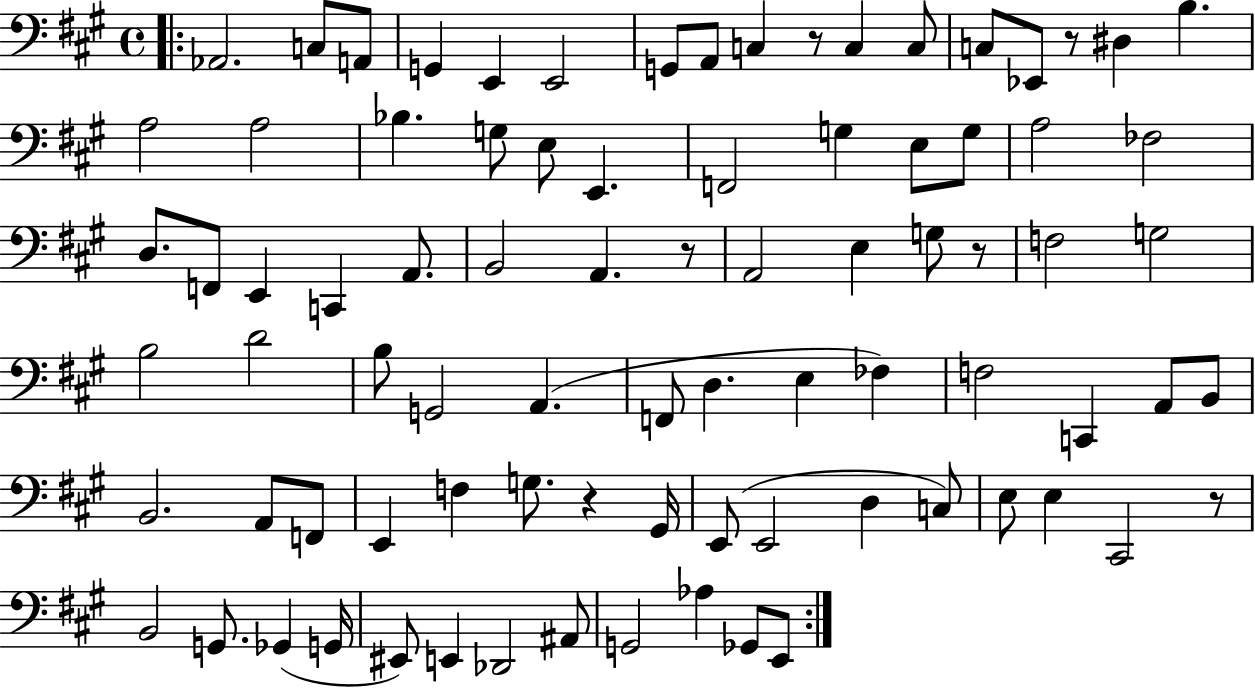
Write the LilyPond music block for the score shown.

{
  \clef bass
  \time 4/4
  \defaultTimeSignature
  \key a \major
  \repeat volta 2 { \bar ".|:" aes,2. c8 a,8 | g,4 e,4 e,2 | g,8 a,8 c4 r8 c4 c8 | c8 ees,8 r8 dis4 b4. | \break a2 a2 | bes4. g8 e8 e,4. | f,2 g4 e8 g8 | a2 fes2 | \break d8. f,8 e,4 c,4 a,8. | b,2 a,4. r8 | a,2 e4 g8 r8 | f2 g2 | \break b2 d'2 | b8 g,2 a,4.( | f,8 d4. e4 fes4) | f2 c,4 a,8 b,8 | \break b,2. a,8 f,8 | e,4 f4 g8. r4 gis,16 | e,8( e,2 d4 c8) | e8 e4 cis,2 r8 | \break b,2 g,8. ges,4( g,16 | eis,8) e,4 des,2 ais,8 | g,2 aes4 ges,8 e,8 | }
}